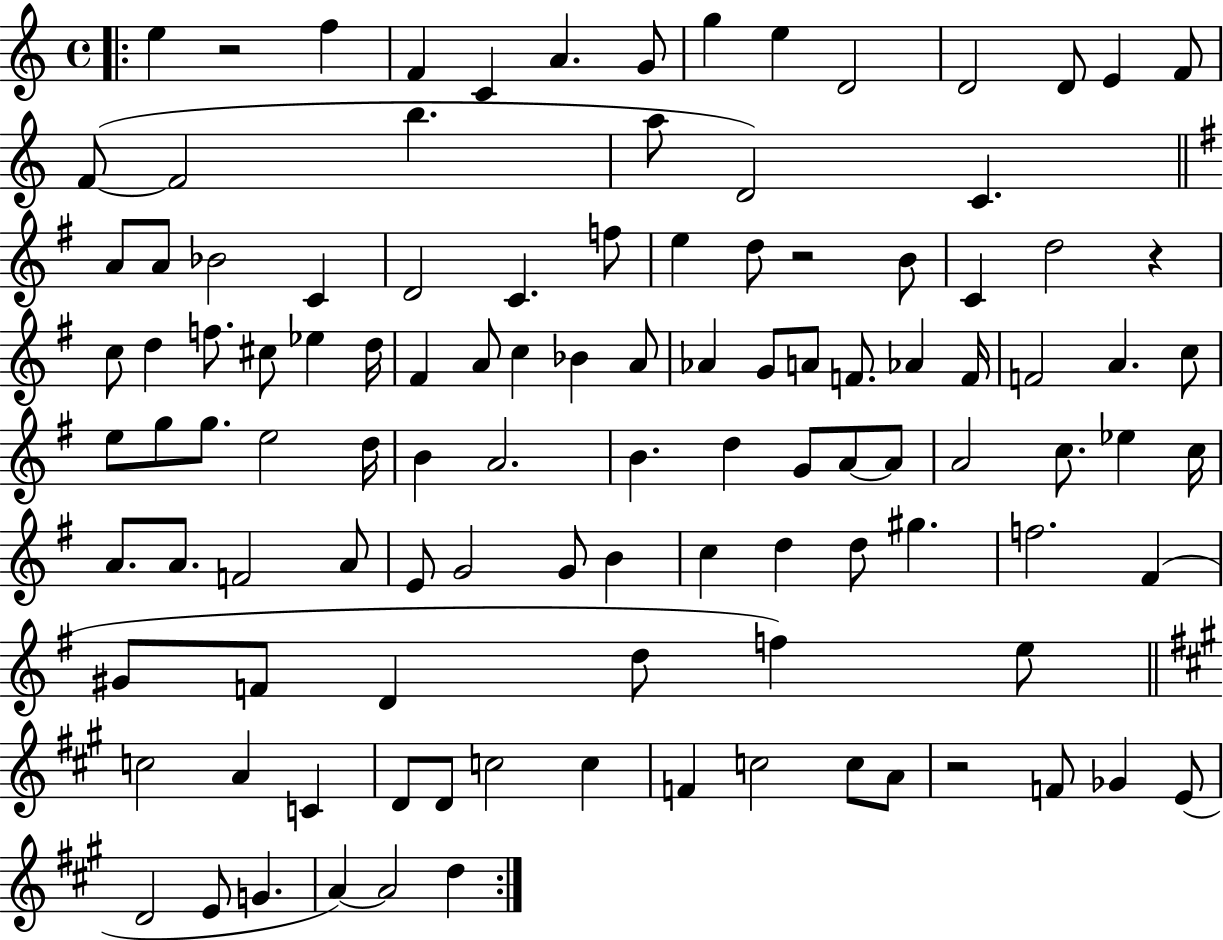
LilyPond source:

{
  \clef treble
  \time 4/4
  \defaultTimeSignature
  \key c \major
  \repeat volta 2 { \bar ".|:" e''4 r2 f''4 | f'4 c'4 a'4. g'8 | g''4 e''4 d'2 | d'2 d'8 e'4 f'8 | \break f'8~( f'2 b''4. | a''8 d'2) c'4. | \bar "||" \break \key g \major a'8 a'8 bes'2 c'4 | d'2 c'4. f''8 | e''4 d''8 r2 b'8 | c'4 d''2 r4 | \break c''8 d''4 f''8. cis''8 ees''4 d''16 | fis'4 a'8 c''4 bes'4 a'8 | aes'4 g'8 a'8 f'8. aes'4 f'16 | f'2 a'4. c''8 | \break e''8 g''8 g''8. e''2 d''16 | b'4 a'2. | b'4. d''4 g'8 a'8~ a'8 | a'2 c''8. ees''4 c''16 | \break a'8. a'8. f'2 a'8 | e'8 g'2 g'8 b'4 | c''4 d''4 d''8 gis''4. | f''2. fis'4( | \break gis'8 f'8 d'4 d''8 f''4) e''8 | \bar "||" \break \key a \major c''2 a'4 c'4 | d'8 d'8 c''2 c''4 | f'4 c''2 c''8 a'8 | r2 f'8 ges'4 e'8( | \break d'2 e'8 g'4. | a'4~) a'2 d''4 | }
}